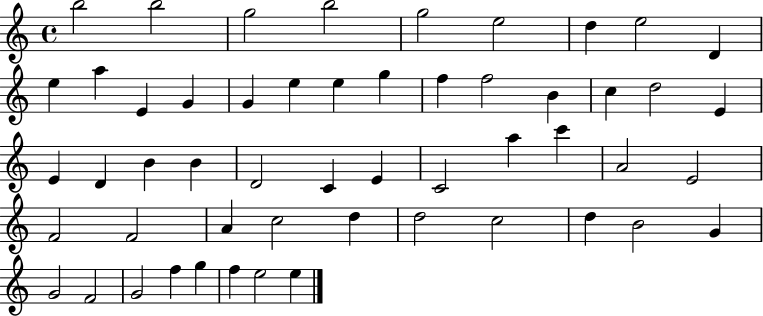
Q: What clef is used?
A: treble